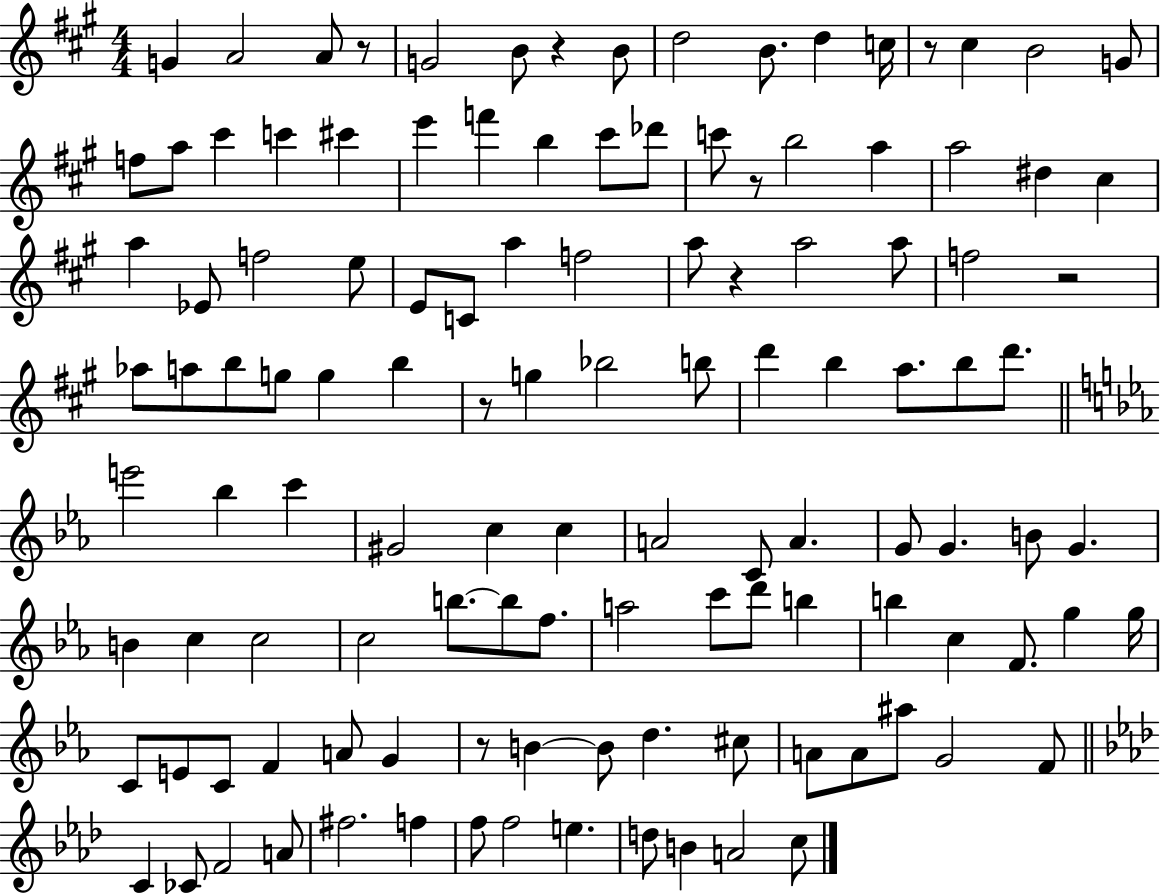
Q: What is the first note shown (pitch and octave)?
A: G4